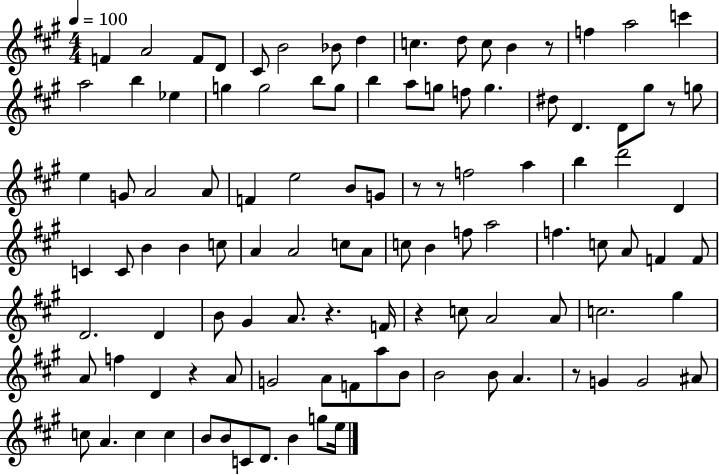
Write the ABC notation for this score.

X:1
T:
M:4/4
L:1/8
Q:1/4=100
K:A
=F2 A4 =F D | C B4 _B d2 | =c3 d =c B2 z | =f2 a4 =c'2 |
a4 b2 _e2 | =g2 =g4 b =g | b2 a =g =f =g3 | ^d =D3 =D g z =g |
e2 =G A4 A | =F2 e4 B =G | z z =f4 a2 | b2 d'4 D2 |
=C2 =C B2 B2 =c | A2 A4 =c A | =c B2 =f a4 | =f3 =c A =F2 =F |
D6 D2 | B G2 A3/2 z3 =F/2 | z2 =c A4 A | =c6 g2 |
A =f2 D2 z2 A | =G4 A =F a B | B4 B A3 | z =G2 =G4 ^A |
=c A3 =c2 =c2 | B B =C D3/2 B2 =g e/2 |]